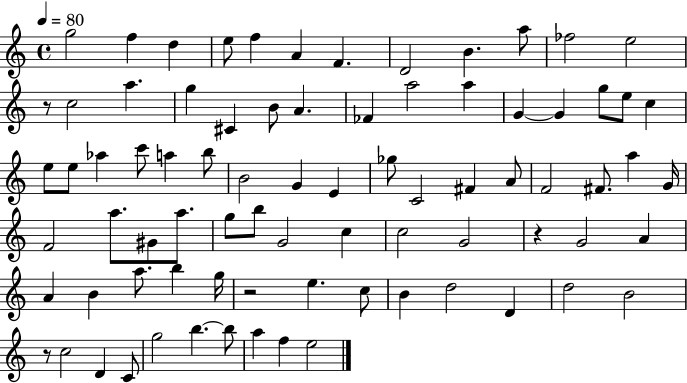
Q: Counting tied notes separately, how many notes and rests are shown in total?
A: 80